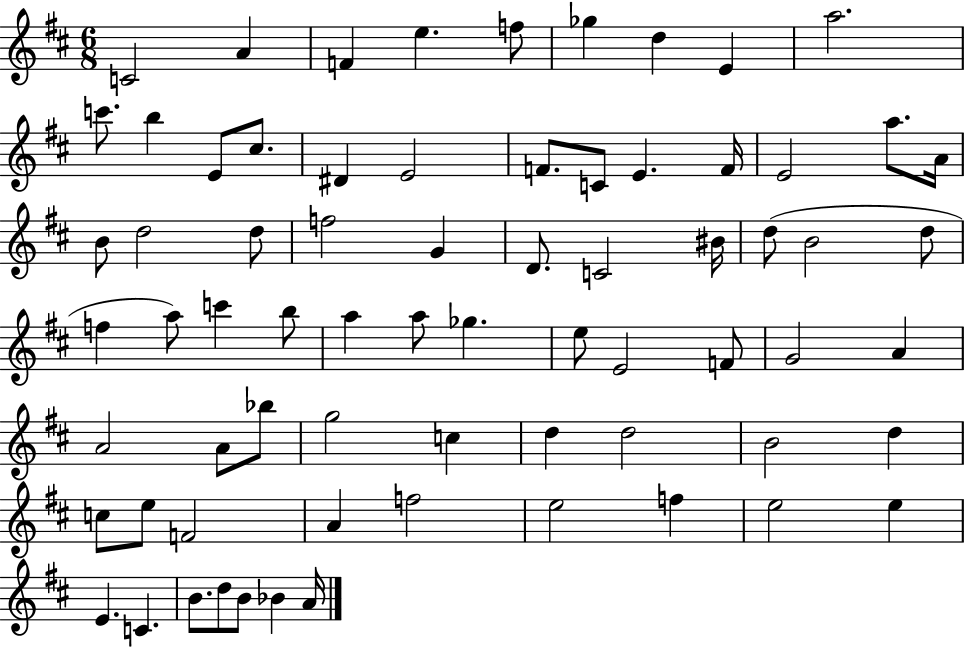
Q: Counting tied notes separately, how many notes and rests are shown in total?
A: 70